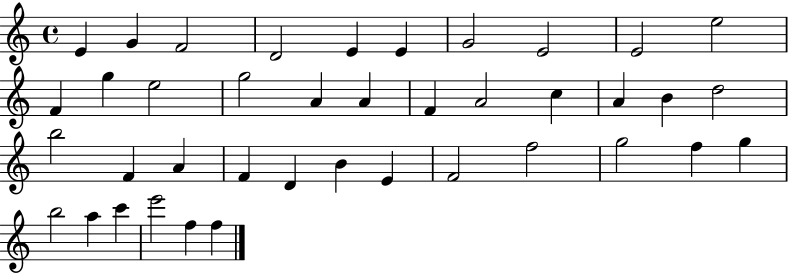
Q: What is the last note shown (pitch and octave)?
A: F5